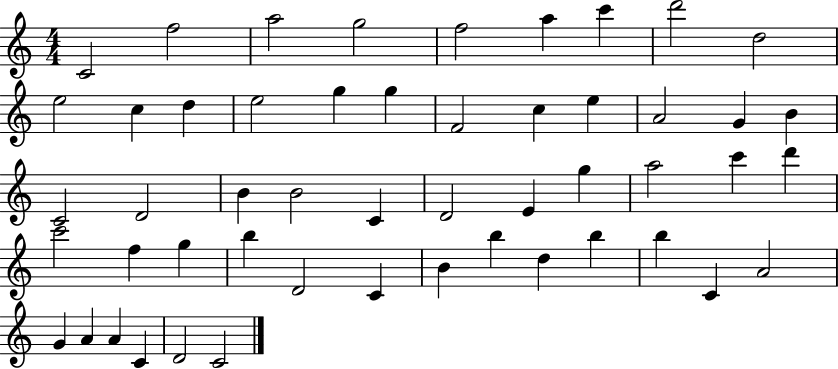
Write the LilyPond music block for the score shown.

{
  \clef treble
  \numericTimeSignature
  \time 4/4
  \key c \major
  c'2 f''2 | a''2 g''2 | f''2 a''4 c'''4 | d'''2 d''2 | \break e''2 c''4 d''4 | e''2 g''4 g''4 | f'2 c''4 e''4 | a'2 g'4 b'4 | \break c'2 d'2 | b'4 b'2 c'4 | d'2 e'4 g''4 | a''2 c'''4 d'''4 | \break c'''2 f''4 g''4 | b''4 d'2 c'4 | b'4 b''4 d''4 b''4 | b''4 c'4 a'2 | \break g'4 a'4 a'4 c'4 | d'2 c'2 | \bar "|."
}